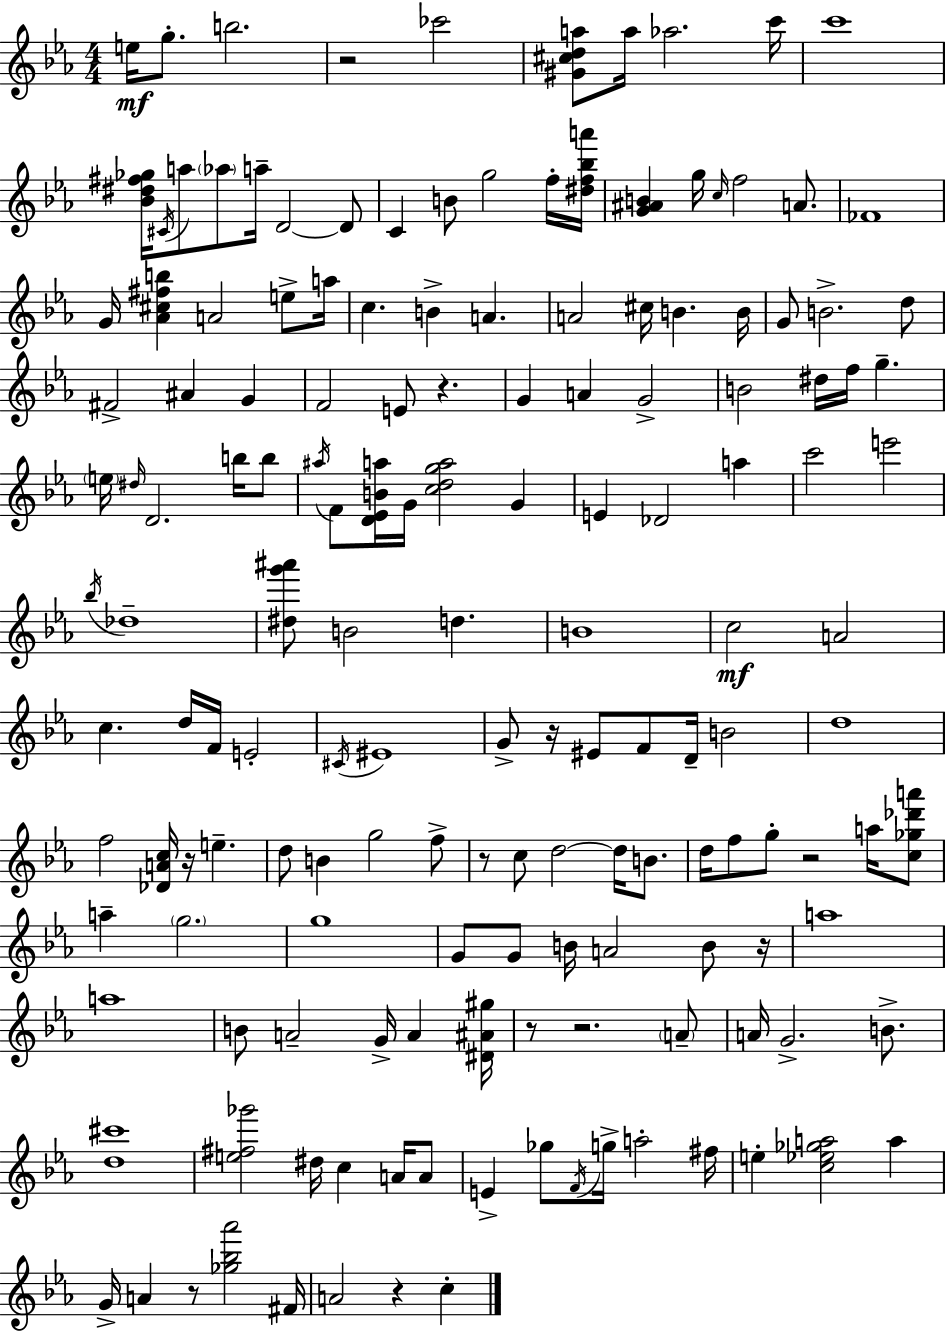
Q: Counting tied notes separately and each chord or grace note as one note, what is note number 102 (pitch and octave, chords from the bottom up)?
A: D5